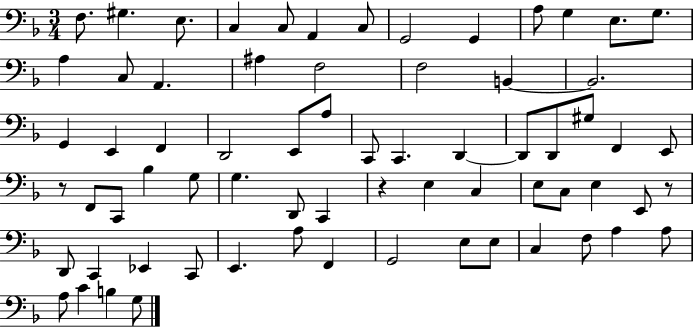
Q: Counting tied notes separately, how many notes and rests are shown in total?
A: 69